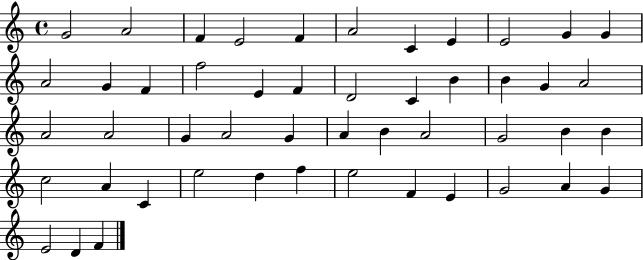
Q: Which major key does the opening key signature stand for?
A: C major